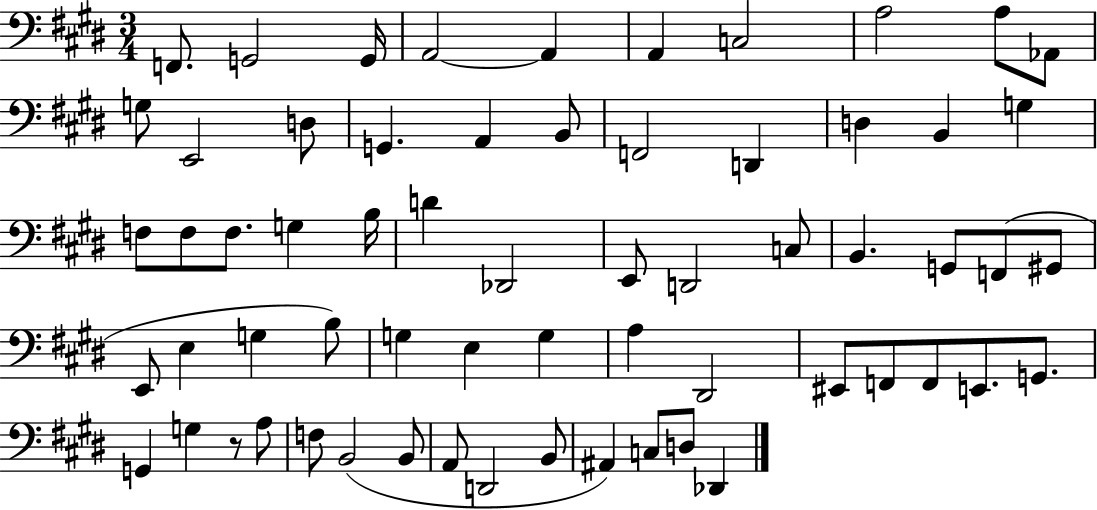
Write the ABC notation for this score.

X:1
T:
M:3/4
L:1/8
K:E clef=bass
=F,,3/2 =G,,4 =G,,/2 | A,,4- A,,2 | A,,2 =C,4 | A,4 A, _A,, |
=G, E,,4 =D, | =G,,3 A,,2 B,, | =F,,4 =D,,2 | =D,2 B,,2 =G,2 |
=F, =F, =F,3/2 =G,2 B,/2 | =D2 _D,,4 | E,, =D,,4 =C, | B,,3 =G,, (=F,, ^G,, |
E,, E,2 =G,2 B,) | =G,2 E,2 =G,2 | A,2 D,,4 | ^E,, =F,, =F,, =E,,3/2 =G,,3/2 |
=G,,2 =G,2 z A, | =F, (B,,4 B,, | A,, =D,,4 B,, | ^A,,2) =C, =D, _D,,2 |]